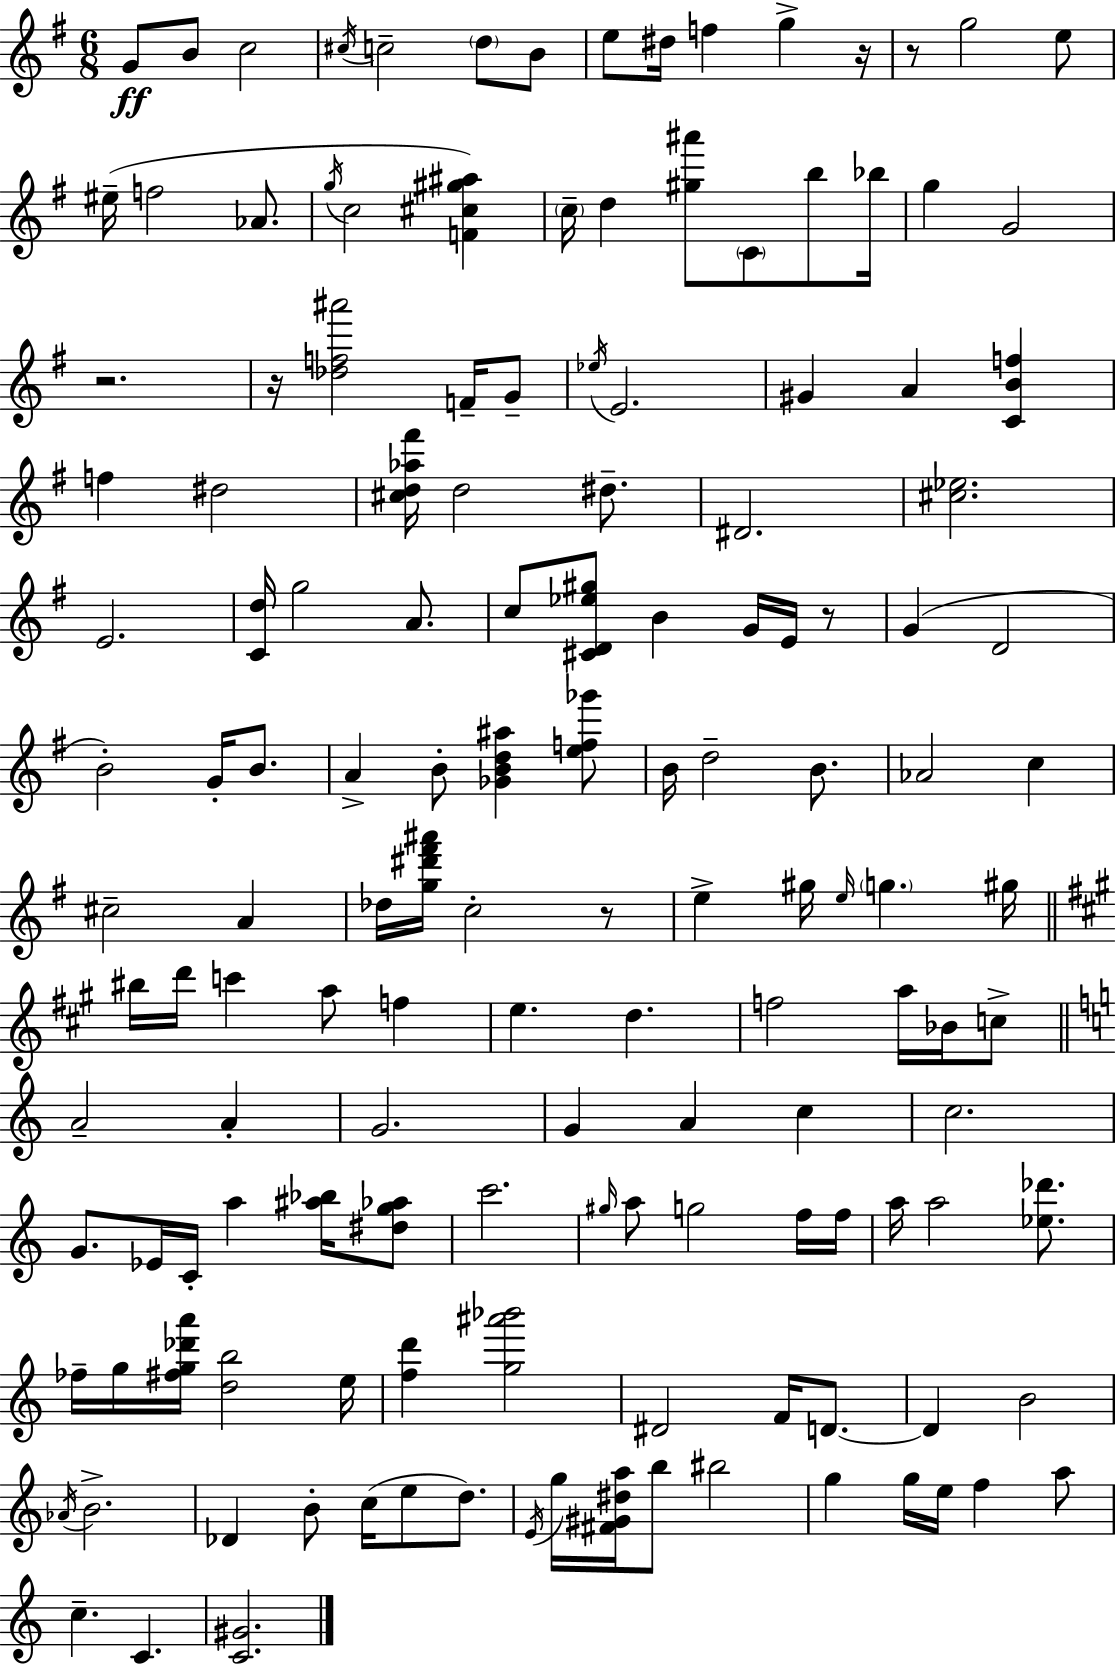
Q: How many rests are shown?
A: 6